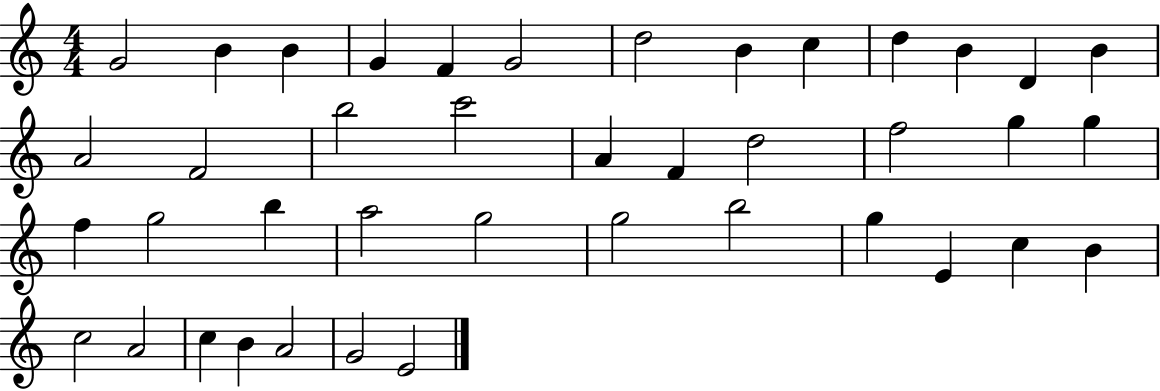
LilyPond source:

{
  \clef treble
  \numericTimeSignature
  \time 4/4
  \key c \major
  g'2 b'4 b'4 | g'4 f'4 g'2 | d''2 b'4 c''4 | d''4 b'4 d'4 b'4 | \break a'2 f'2 | b''2 c'''2 | a'4 f'4 d''2 | f''2 g''4 g''4 | \break f''4 g''2 b''4 | a''2 g''2 | g''2 b''2 | g''4 e'4 c''4 b'4 | \break c''2 a'2 | c''4 b'4 a'2 | g'2 e'2 | \bar "|."
}